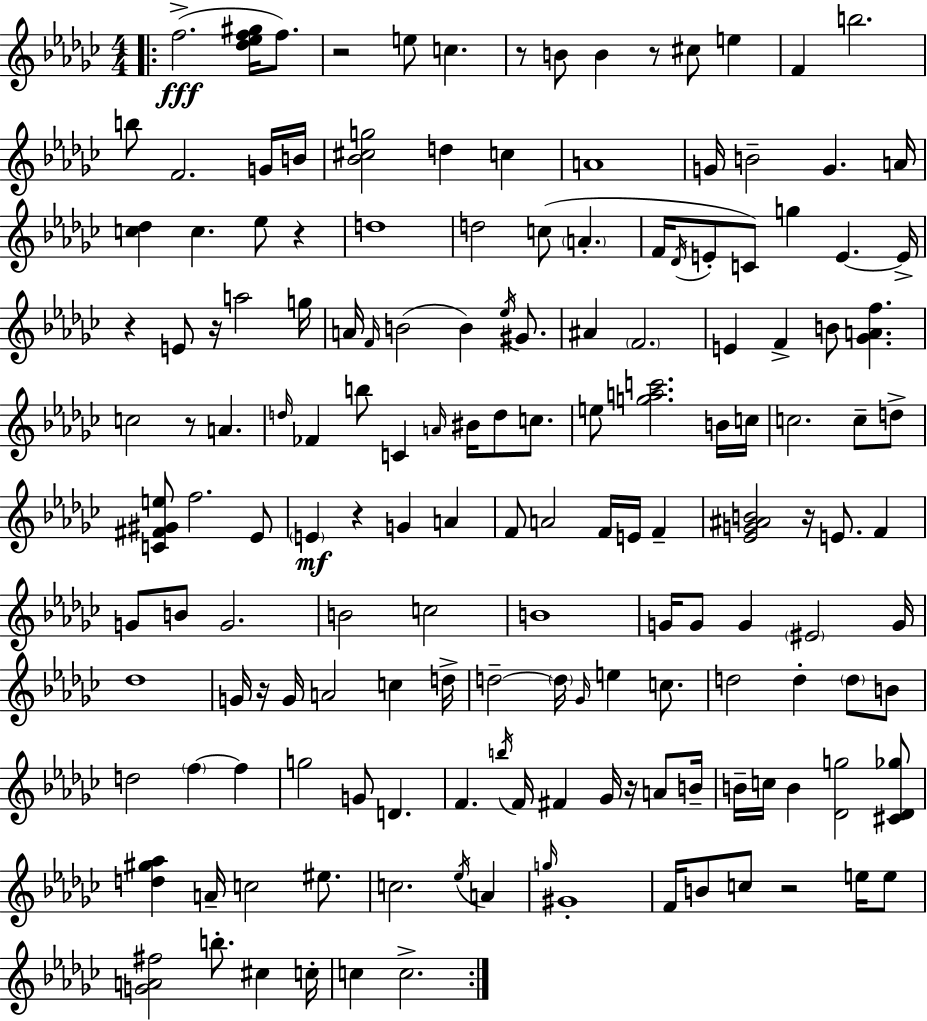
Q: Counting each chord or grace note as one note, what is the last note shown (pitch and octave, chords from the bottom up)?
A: C5